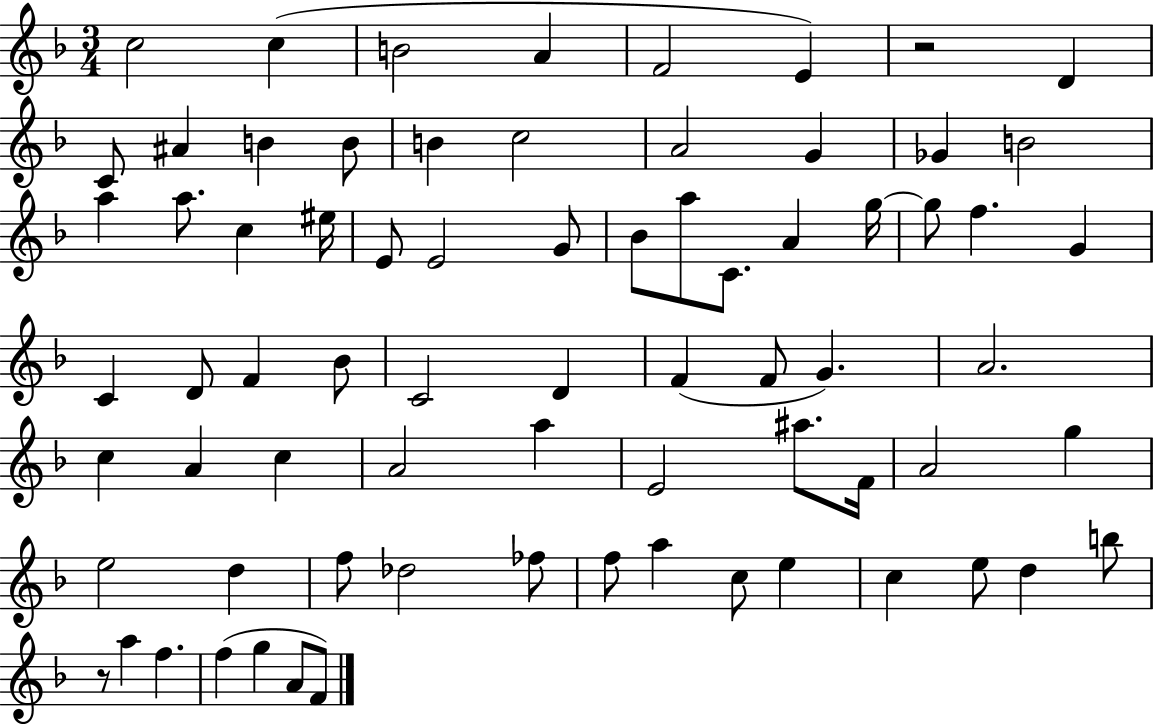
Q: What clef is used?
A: treble